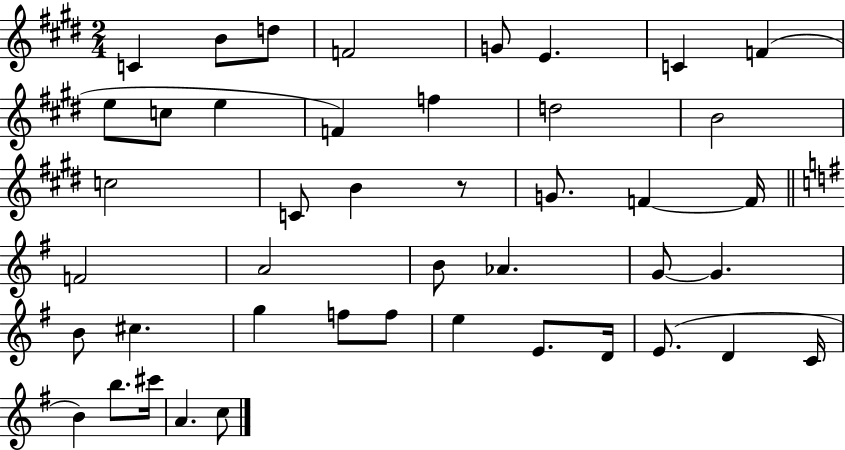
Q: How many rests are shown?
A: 1